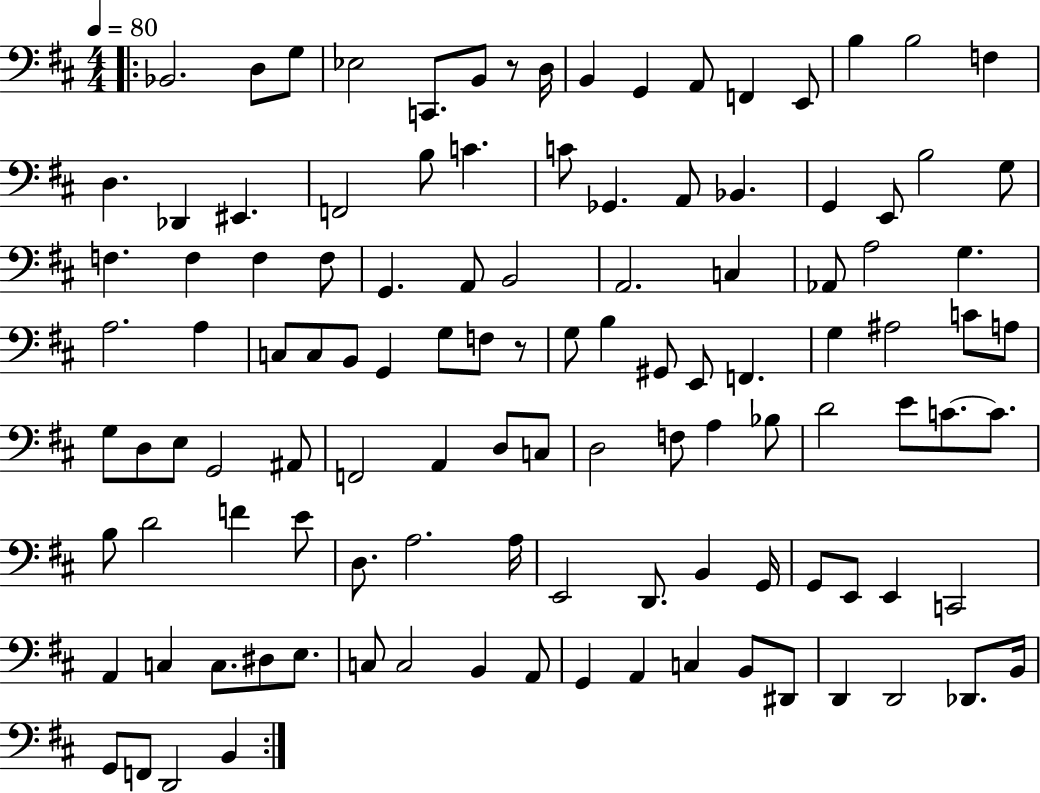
X:1
T:
M:4/4
L:1/8
Q:1/4=80
K:D clef=bass
|: _B,,6 D, G, | _E,4 =C,,3/2 B,, z D,/2 | B,,2 G,,2 A,, =F,,2 E,, | B,2 B,4 =F,2 |
D,3 _D,,2 ^E,,3 | =F,,4 B, =C3 | =C _G,,3 A,, _B,,3 | G,,2 E,, B,4 G, |
=F,3 =F,2 =F,2 =F, | G,,3 A,, B,,4 | A,,6 =C,2 | _A,, =A,4 G,3 |
A,6 A,2 | =C, =C, B,, G,,2 G, =F, z | G, B,2 ^G,, E,, =F,,3 | G,2 ^A,4 =C =A, |
G, D, E, G,,4 ^A,, | =F,,4 A,,2 D, =C, | D,4 =F, A,2 _B, | D4 E =C3/2- =C3/2 |
B, D4 =F2 E | D,3/2 A,6 A,/2 | E,,4 D,,3/2 B,,2 G,,/2 | G,, E,, E,,2 =C,,4 |
A,,2 =C,2 =C,3/2 ^D, E,3/2 | =C, =C,4 B,,2 A,, | G,,2 A,,2 =C,2 B,, ^D,, | D,,2 D,,4 _D,,3/2 B,,/2 |
G,, =F,, D,,4 B,,2 :|